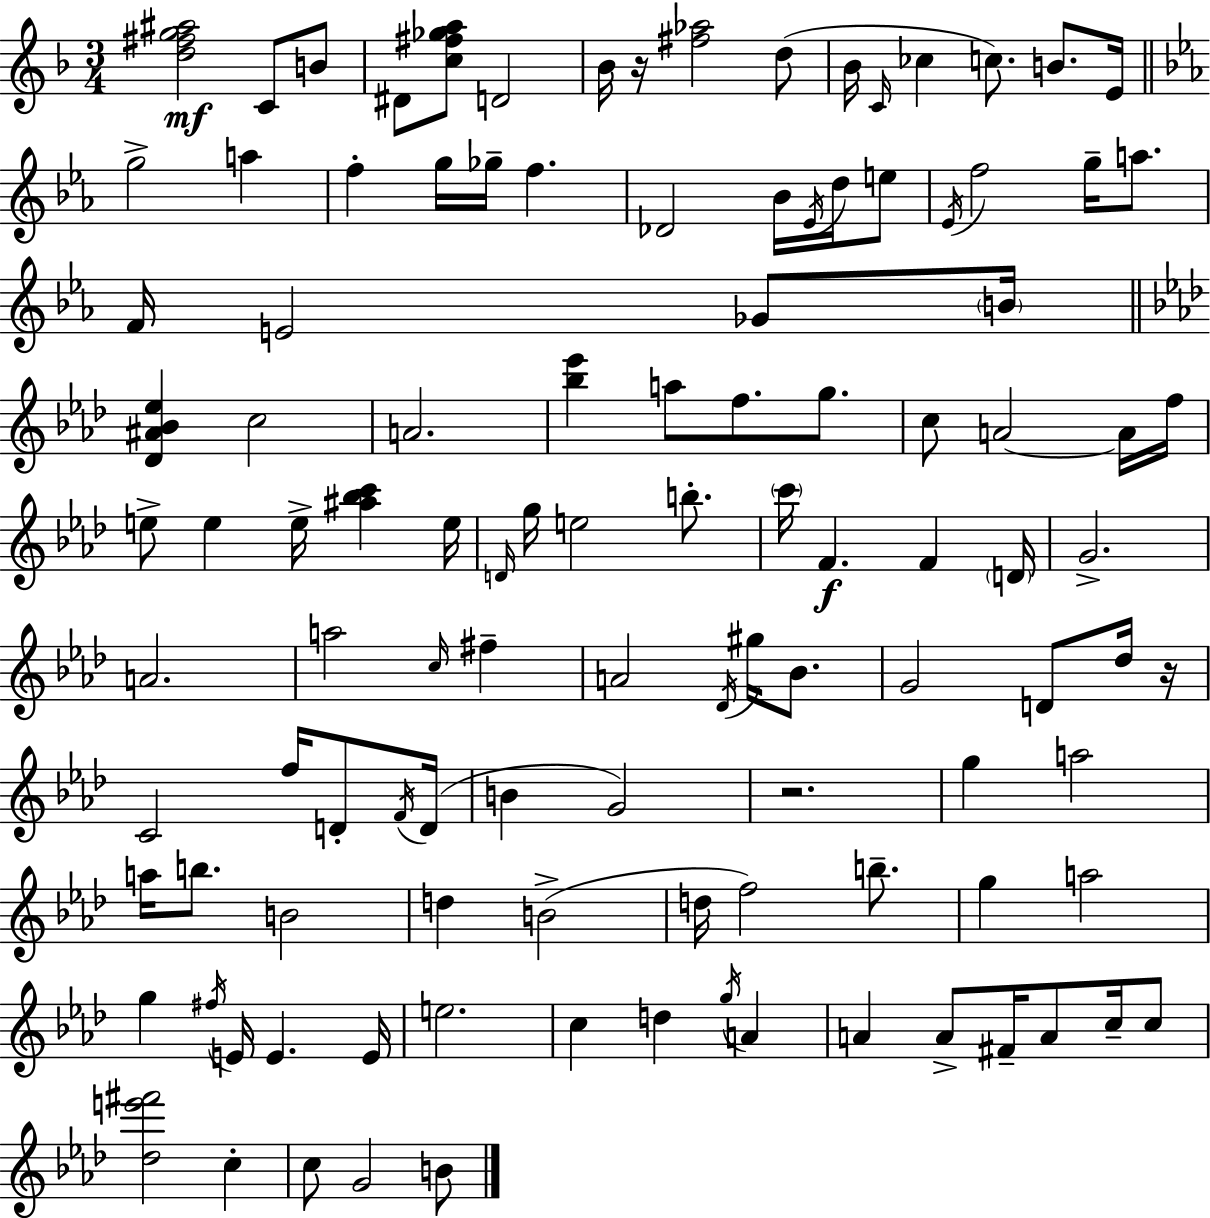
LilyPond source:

{
  \clef treble
  \numericTimeSignature
  \time 3/4
  \key d \minor
  <d'' fis'' g'' ais''>2\mf c'8 b'8 | dis'8 <c'' fis'' ges'' a''>8 d'2 | bes'16 r16 <fis'' aes''>2 d''8( | bes'16 \grace { c'16 } ces''4 c''8.) b'8. e'16 | \break \bar "||" \break \key c \minor g''2-> a''4 | f''4-. g''16 ges''16-- f''4. | des'2 bes'16 \acciaccatura { ees'16 } d''16 e''8 | \acciaccatura { ees'16 } f''2 g''16-- a''8. | \break f'16 e'2 ges'8 \parenthesize b'16 | \bar "||" \break \key aes \major <des' ais' bes' ees''>4 c''2 | a'2. | <bes'' ees'''>4 a''8 f''8. g''8. | c''8 a'2~ a'16 f''16 | \break e''8-> e''4 e''16-> <ais'' bes'' c'''>4 e''16 | \grace { d'16 } g''16 e''2 b''8.-. | \parenthesize c'''16 f'4.\f f'4 \parenthesize d'16 | g'2.-> | \break a'2. | a''2 \grace { c''16 } fis''4-- | a'2 \acciaccatura { des'16 } gis''16 bes'8. | g'2 d'8 des''16 r16 | \break c'2 f''16 d'8-. \acciaccatura { f'16 } d'16( | b'4 g'2) | r2. | g''4 a''2 | \break a''16 b''8. b'2 | d''4 b'2->( | d''16 f''2) b''8.-- | g''4 a''2 | \break g''4 \acciaccatura { fis''16 } e'16 e'4. e'16 | e''2. | c''4 d''4 \acciaccatura { g''16 } a'4 | a'4 a'8-> fis'16-- a'8 c''16-- c''8 | \break <des'' e''' fis'''>2 c''4-. | c''8 g'2 b'8 | \bar "|."
}